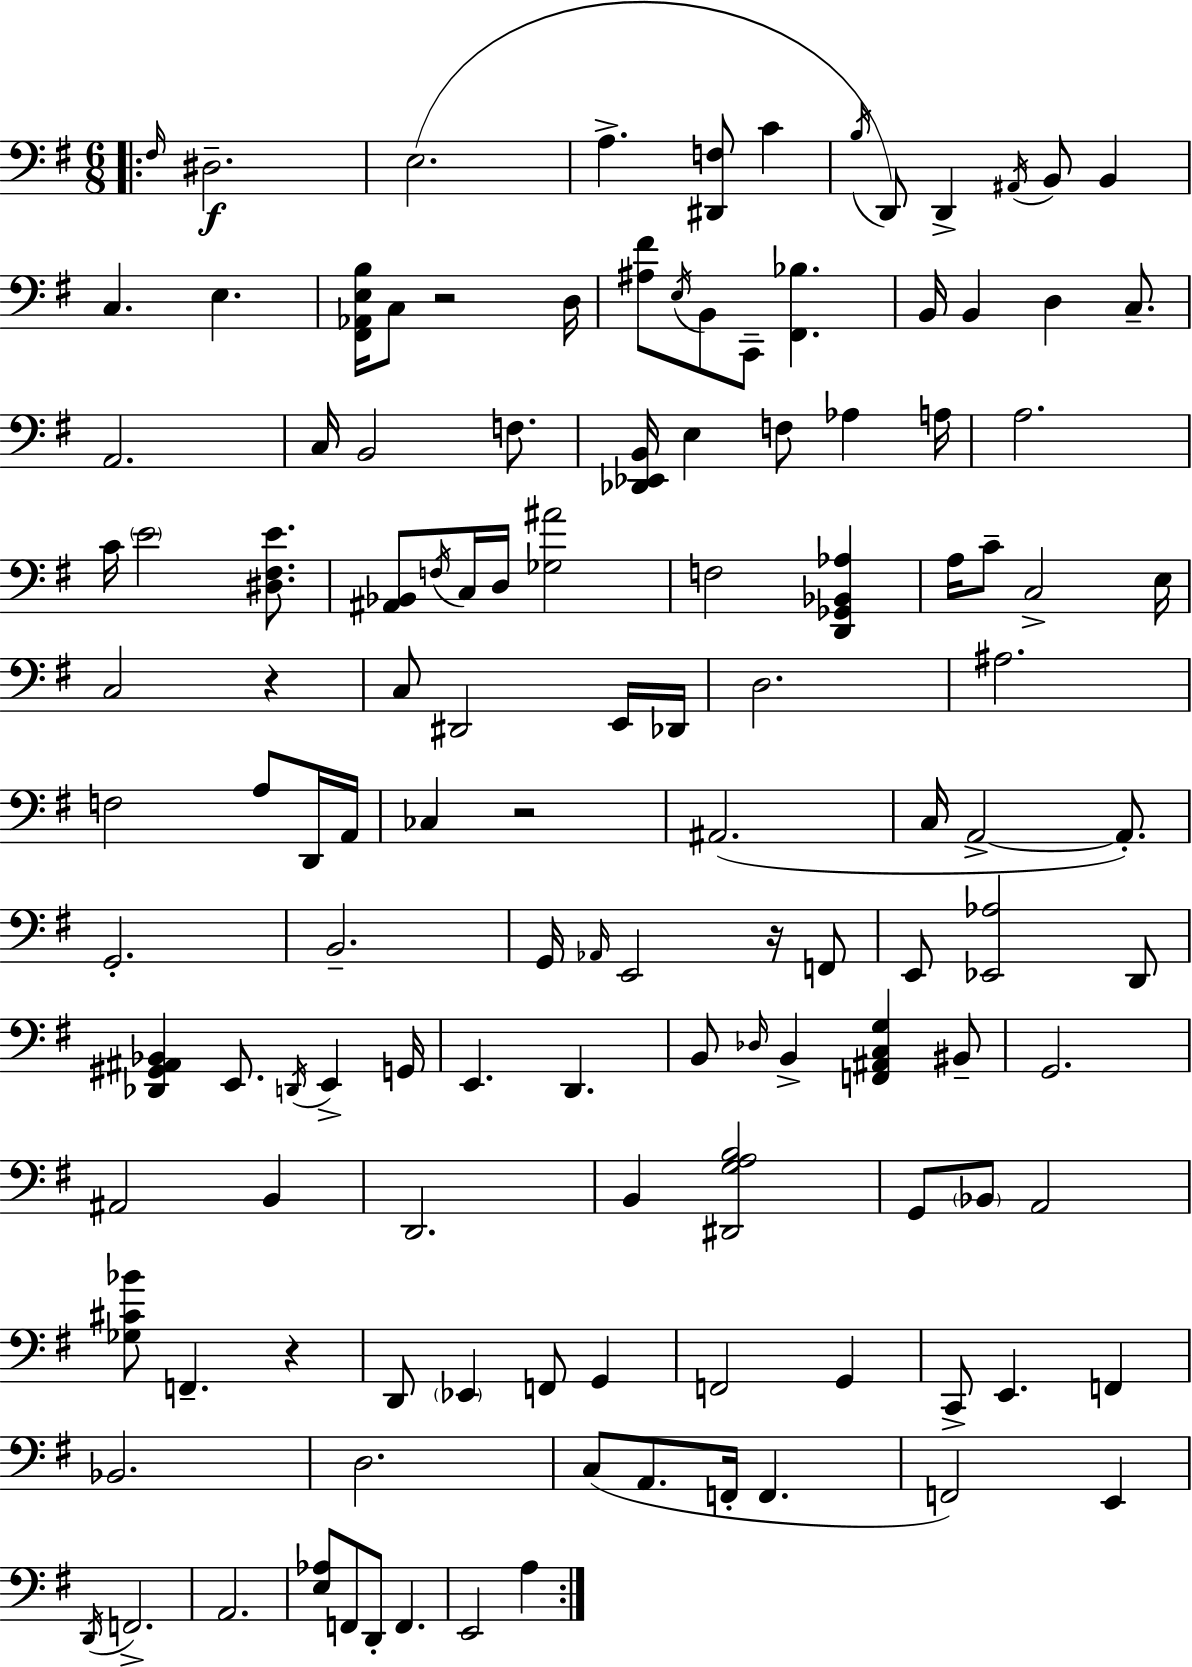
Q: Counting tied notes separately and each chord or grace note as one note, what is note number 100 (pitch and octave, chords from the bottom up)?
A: Eb2